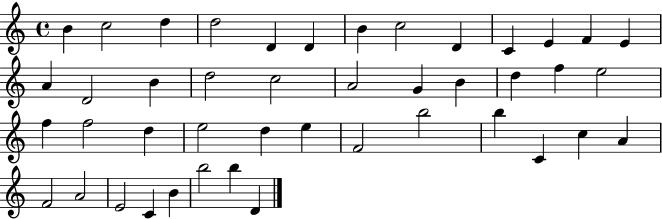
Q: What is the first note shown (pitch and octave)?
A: B4